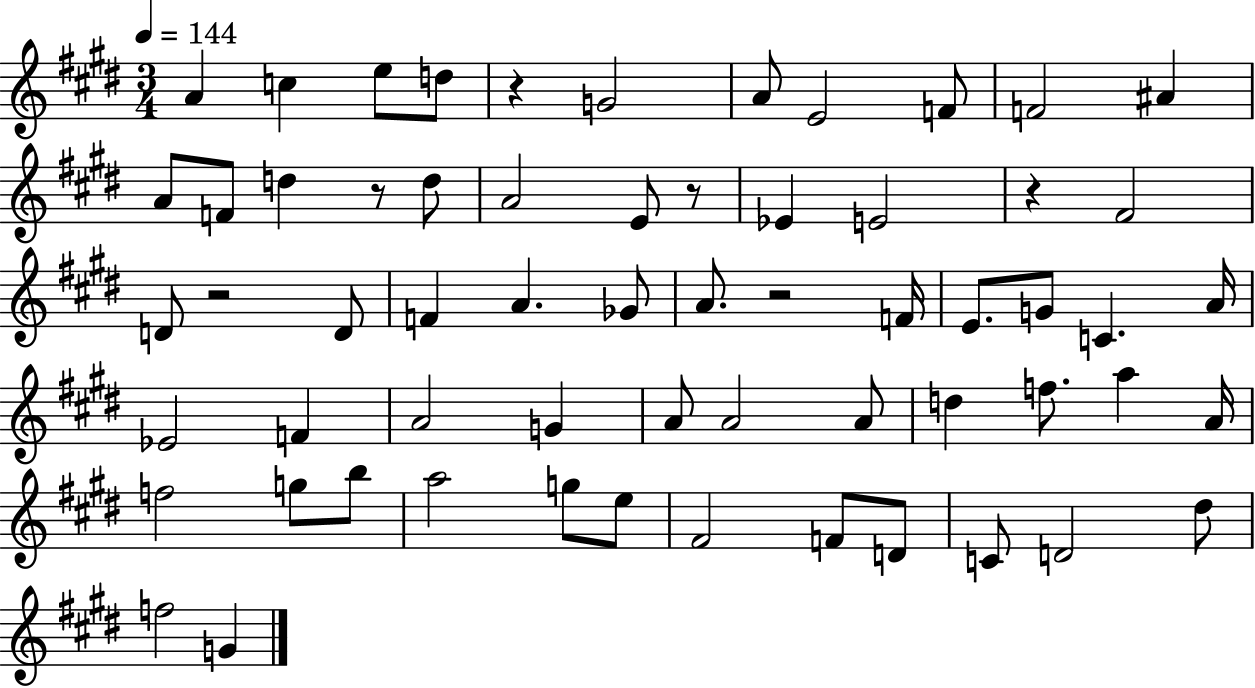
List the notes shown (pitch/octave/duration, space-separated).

A4/q C5/q E5/e D5/e R/q G4/h A4/e E4/h F4/e F4/h A#4/q A4/e F4/e D5/q R/e D5/e A4/h E4/e R/e Eb4/q E4/h R/q F#4/h D4/e R/h D4/e F4/q A4/q. Gb4/e A4/e. R/h F4/s E4/e. G4/e C4/q. A4/s Eb4/h F4/q A4/h G4/q A4/e A4/h A4/e D5/q F5/e. A5/q A4/s F5/h G5/e B5/e A5/h G5/e E5/e F#4/h F4/e D4/e C4/e D4/h D#5/e F5/h G4/q